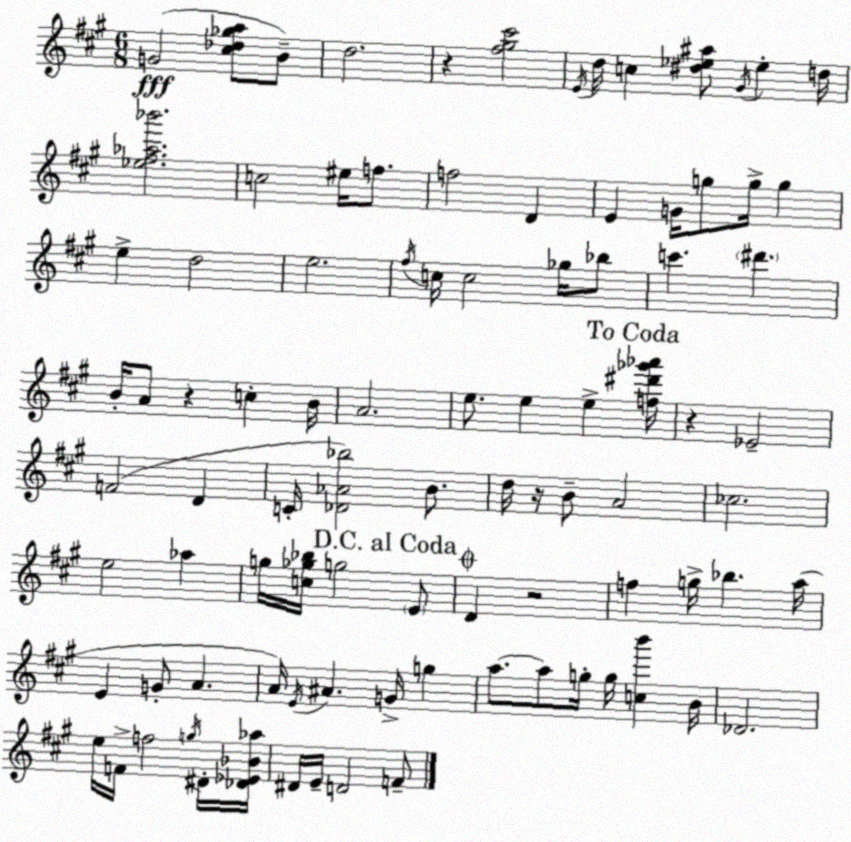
X:1
T:
M:6/8
L:1/8
K:A
(!fff!=G4 [c_d_ga] !tenuto!B) | d6 | z2 [fgc']4 | {/E/2} d/2 =c2 [^d_e^a] {/G/2} ._e2 =d/2 |
[_ef_a_b']6 | =c4 ^e/2 =f3/2 | =f4 D2 | E2 =G/2 =g !accent!=g/2 =g2 |
!accent!e2 d4 | e6 | {/f/2} =c/2 =c4 _g/2 _b | =c'3 ^d'3 |
.B/2 A z2 .=c2 B/2 | A6 | e3/2 e2 !accent!e2 [=f^d'_g'_a']/2 "^To Coda"| z2 !tenuto!_E4 |
(=F4 D2 | .=C/2 [_D_A_b]4) =B3/2 | d/2 z/2 !tenuto!B A4 | _c6 |
e4 _a2 | =g/2 [=c_g_b]/2 =g4 E "^D.C. al Coda"| !coda!D2 z4 | =f2 !accent!=g/2 _b3 (a/2 |
E2 .=G A3 | A/2) {/E/2} ^A3 !accent!=G/2 =g2 | a3/2- a .=g/2 =g/2 [=cb']2 B/2 | _D6 |
e/2 !accent!=F/2 =f4 {/=g/2} .^D/2 [_D_E_B_a]/2 | ^D/2 !tenuto!E/2 =D4 !tenuto!=F |]